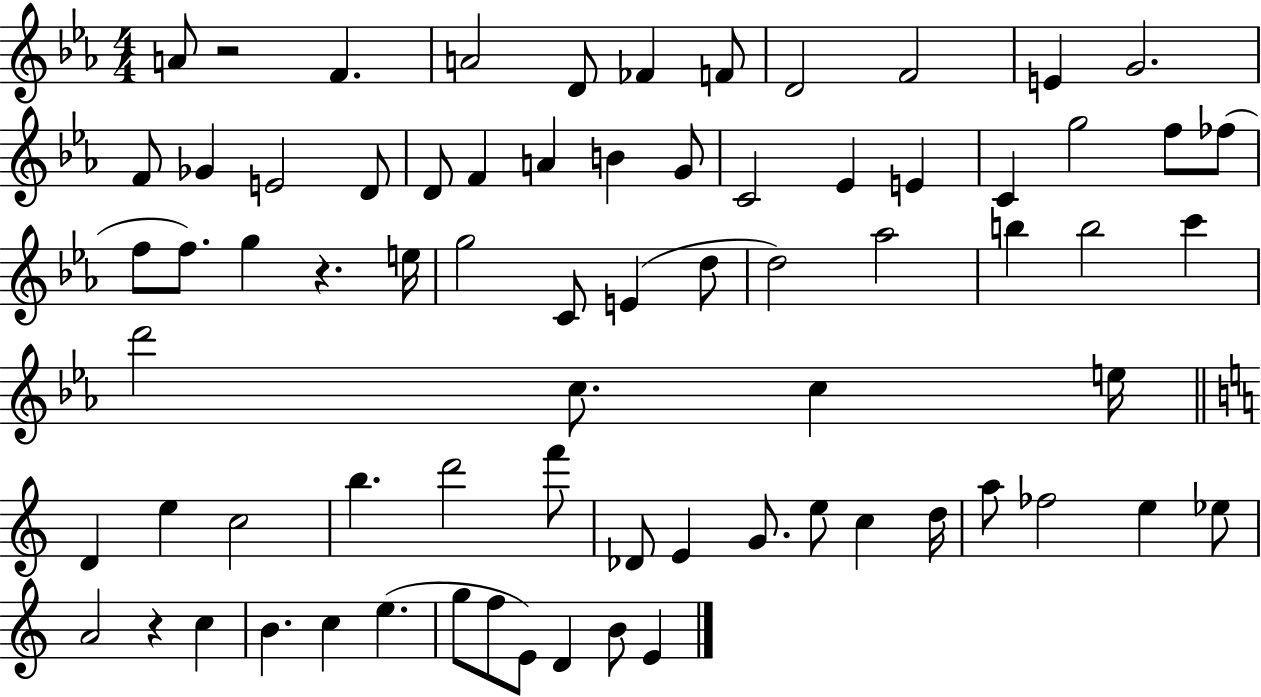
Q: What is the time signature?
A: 4/4